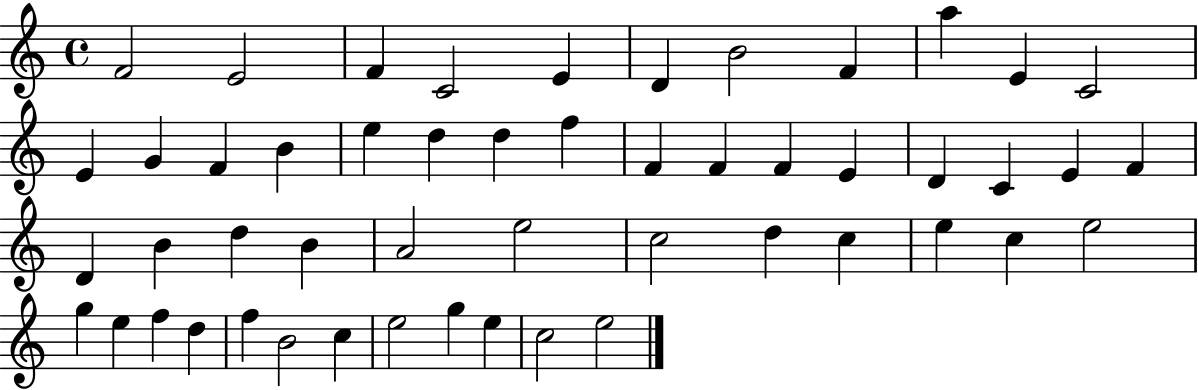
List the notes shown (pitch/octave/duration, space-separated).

F4/h E4/h F4/q C4/h E4/q D4/q B4/h F4/q A5/q E4/q C4/h E4/q G4/q F4/q B4/q E5/q D5/q D5/q F5/q F4/q F4/q F4/q E4/q D4/q C4/q E4/q F4/q D4/q B4/q D5/q B4/q A4/h E5/h C5/h D5/q C5/q E5/q C5/q E5/h G5/q E5/q F5/q D5/q F5/q B4/h C5/q E5/h G5/q E5/q C5/h E5/h